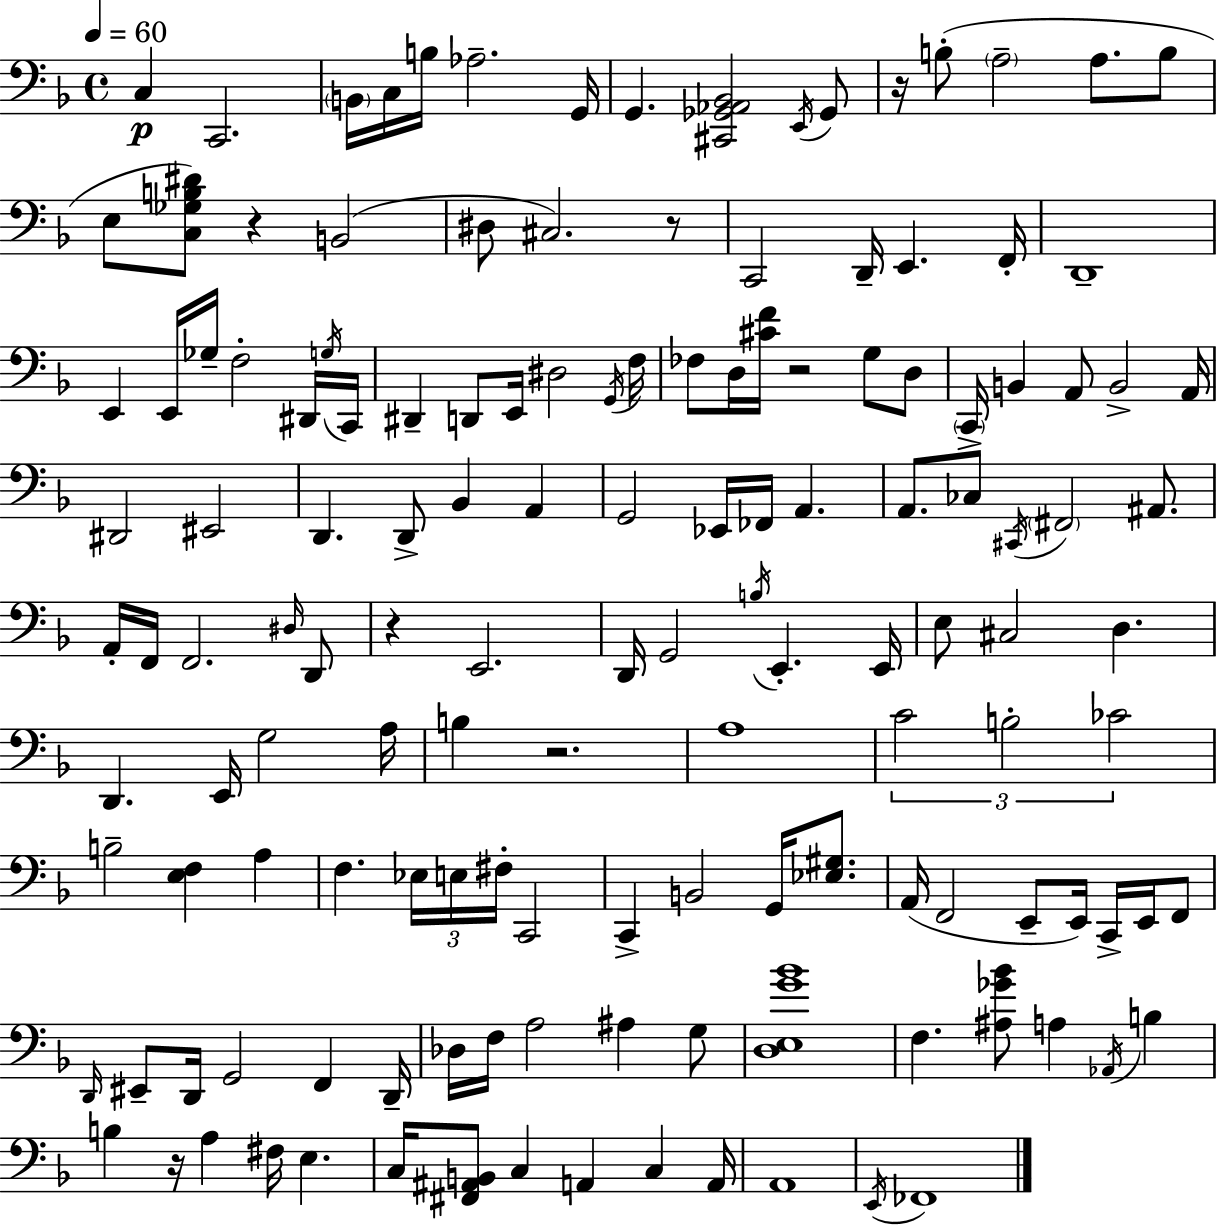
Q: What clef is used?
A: bass